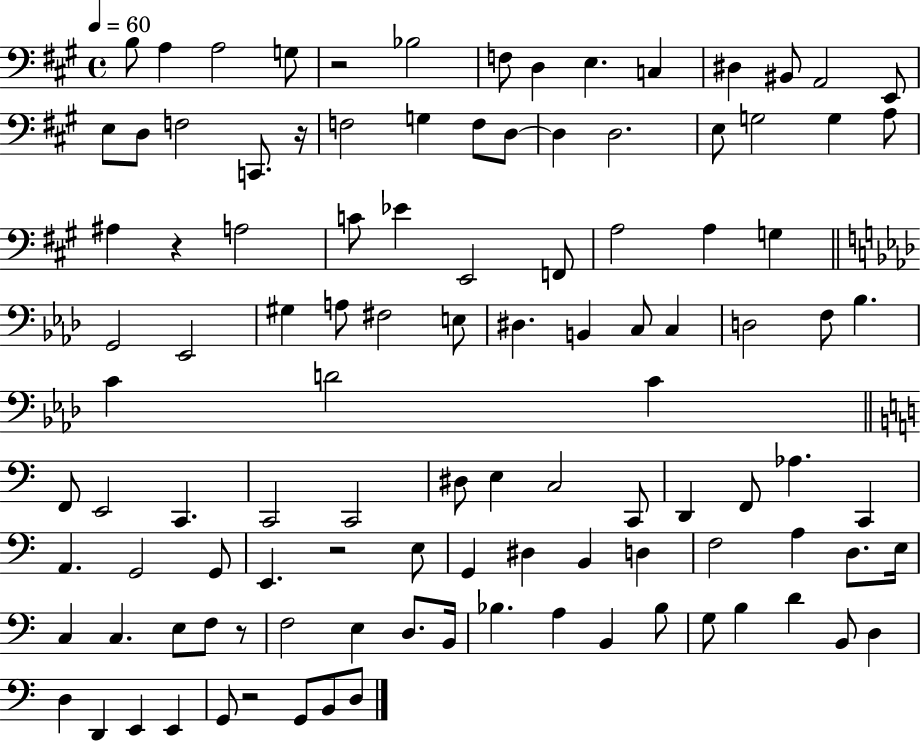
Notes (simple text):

B3/e A3/q A3/h G3/e R/h Bb3/h F3/e D3/q E3/q. C3/q D#3/q B#2/e A2/h E2/e E3/e D3/e F3/h C2/e. R/s F3/h G3/q F3/e D3/e D3/q D3/h. E3/e G3/h G3/q A3/e A#3/q R/q A3/h C4/e Eb4/q E2/h F2/e A3/h A3/q G3/q G2/h Eb2/h G#3/q A3/e F#3/h E3/e D#3/q. B2/q C3/e C3/q D3/h F3/e Bb3/q. C4/q D4/h C4/q F2/e E2/h C2/q. C2/h C2/h D#3/e E3/q C3/h C2/e D2/q F2/e Ab3/q. C2/q A2/q. G2/h G2/e E2/q. R/h E3/e G2/q D#3/q B2/q D3/q F3/h A3/q D3/e. E3/s C3/q C3/q. E3/e F3/e R/e F3/h E3/q D3/e. B2/s Bb3/q. A3/q B2/q Bb3/e G3/e B3/q D4/q B2/e D3/q D3/q D2/q E2/q E2/q G2/e R/h G2/e B2/e D3/e